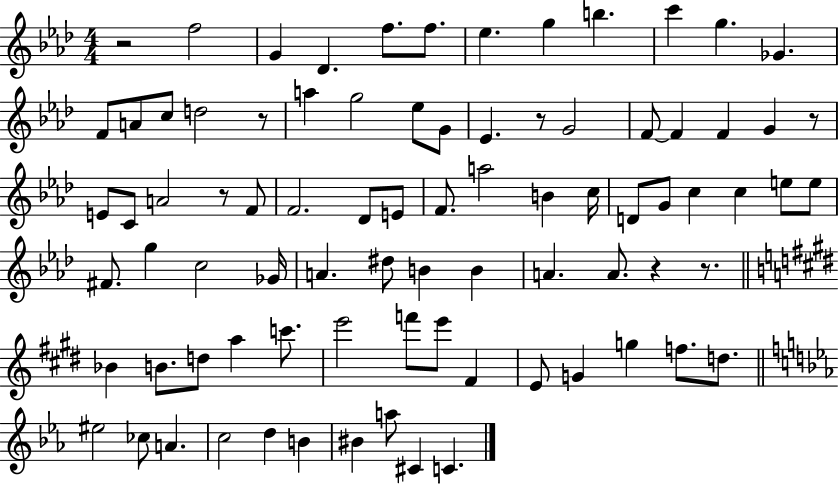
X:1
T:
M:4/4
L:1/8
K:Ab
z4 f4 | G2 D3 f3/2 f3/2 | e3 g2 =b3 | c'2 g3 _G3 |
F =A c =d4 z | =a2 g4 e G | E3 z G4 | F- F2 F2 G2 z |
=E C =A4 z F | F6 D =E | F3/2 =a4 =B2 c/2 | =D G c2 c2 =e =e |
^F3/2 g2 c4 _G/2 | =A3 ^d =B2 =B2 | =A3 =A3/2 z2 z3/2 ||
K:E
_B2 =B3/2 =d a2 =c'3/2 | e'4 =f' e' ^F2 | E =G2 =g2 =f3/2 =d3/2 ||
K:Eb
^e4 _c =A3 | c4 d2 =B2 | ^B2 =a ^C2 =C3 |]